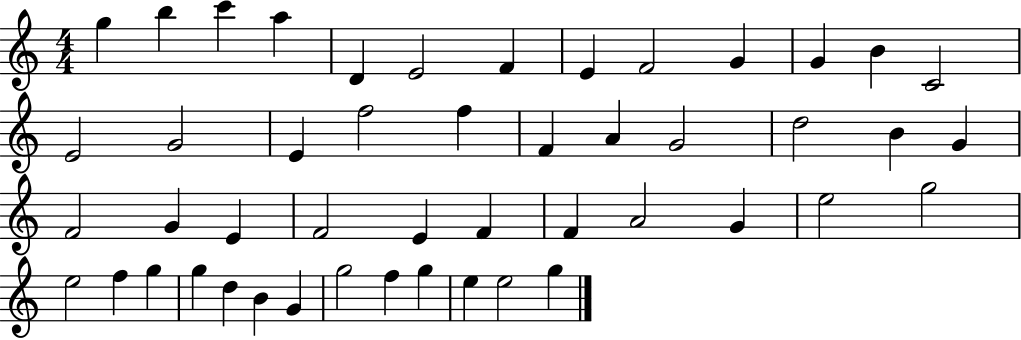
G5/q B5/q C6/q A5/q D4/q E4/h F4/q E4/q F4/h G4/q G4/q B4/q C4/h E4/h G4/h E4/q F5/h F5/q F4/q A4/q G4/h D5/h B4/q G4/q F4/h G4/q E4/q F4/h E4/q F4/q F4/q A4/h G4/q E5/h G5/h E5/h F5/q G5/q G5/q D5/q B4/q G4/q G5/h F5/q G5/q E5/q E5/h G5/q